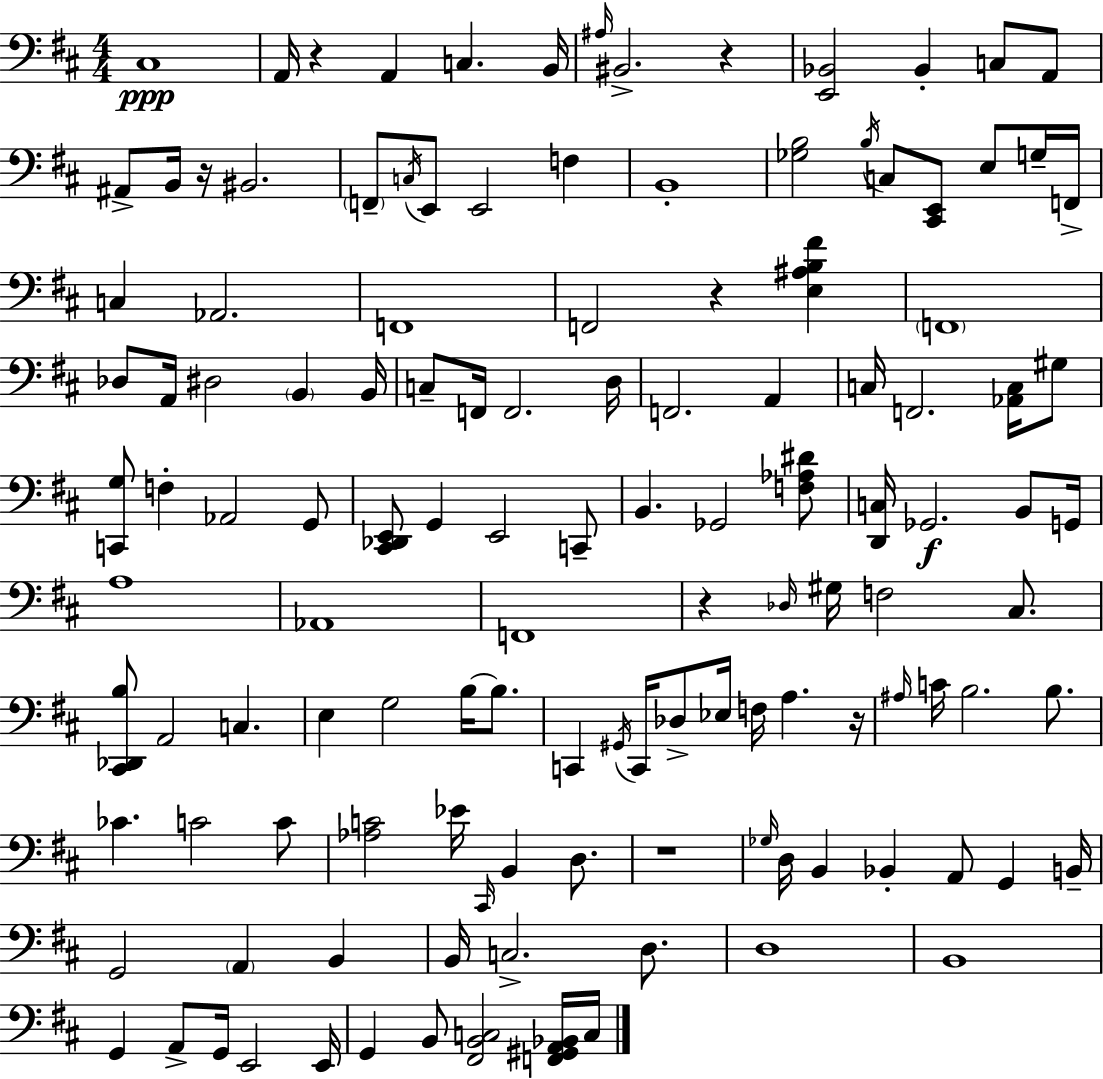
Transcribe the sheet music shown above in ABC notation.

X:1
T:
M:4/4
L:1/8
K:D clef=bass
!ppp!C,8 | A,,/2 z2 A,,2 =C,3 B,,/2 | {^A,/2} !accent!^B,,6 z2 | [E,,_B,,]4 ._B,,2 =C, A,, |
!accent!^A,, B,,/2 z/2 ^B,,6 | !tenuto!=F,, {/=C,/2} E,, E,,4 =F,2 | .B,,8 | [_G,B,]4 {/B,/2} =C, [^C,,E,,] E, !tenuto!=G,/2 !accent!=F,,/2 |
=C,2 _A,,6 | =F,,8 | =F,,4 z2 [E,^A,B,^F]2 | =F,,8 |
_D, A,,/2 ^D,4 B,,2 B,,/2 | !tenuto!=C, =F,,/2 =F,,6 D,/2 | =F,,6 A,,2 | =C,/2 =F,,6 [_A,,=C,]/2 ^G, |
[=C,,G,] .=F,2 _A,,4 G,, | [C,,_D,,E,,] G,,2 E,,4 !tenuto!=C,, | B,,3 _G,,4 [=F,_A,^D] | [D,,=C,]/2 !f!_G,,6 B,, =G,,/2 |
A,8 | _A,,8 | =F,,8 | z2 {_D,/2} ^G,/2 =F,4 C,3/2 |
[C,,_D,,B,] A,,4 =C,3 | E,2 G,4 B,/2- B,3/2 | =C,,2 {/^G,,/2} =C,,/2 !accent!_D, _E,/2 =F,/2 A,3 z/2 | {^A,/2} =C/2 B,6 B,3/2 |
_C3 =C4 =C | [_A,=C]4 _E/2 {^C,,/2} B,,2 D,3/2 | z8 | {_G,/2} D,/2 B,,2 ._B,,2 A,, =G,,2 !tenuto!=B,,/2 |
G,,4 A,,2 B,,2 | B,,/2 !accent!=C,6 D,3/2 | D,8 | B,,8 |
G,,2 !accent!A,, G,,/2 E,,4 E,,/2 | G,,2 B,, [F,,B,,=C,]4 [=F,,^G,,A,,_B,,]/2 =C,/2 |]